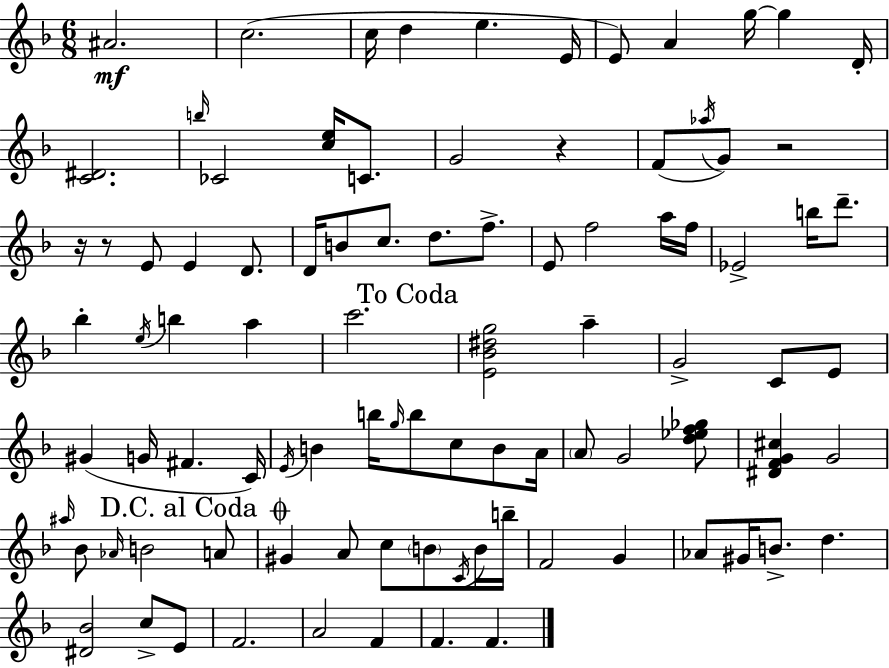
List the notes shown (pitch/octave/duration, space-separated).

A#4/h. C5/h. C5/s D5/q E5/q. E4/s E4/e A4/q G5/s G5/q D4/s [C4,D#4]/h. {B5/s} Cb4/h [C5,E5]/s C4/e. G4/h R/q F4/e {Ab5/s} G4/e R/h R/s R/e E4/e E4/q D4/e. D4/s B4/e C5/e. D5/e. F5/e. E4/e F5/h A5/s F5/s Eb4/h B5/s D6/e. Bb5/q {E5/s} B5/q A5/q C6/h. [E4,Bb4,D#5,G5]/h A5/q G4/h C4/e E4/e G#4/q G4/s F#4/q. C4/s {E4/s} B4/q B5/s {G5/s} B5/e C5/e B4/e A4/s A4/e G4/h [D5,Eb5,F5,Gb5]/e [D#4,F4,G4,C#5]/q G4/h {A#5/s} Bb4/e {Ab4/s} B4/h A4/e G#4/q A4/e C5/e B4/e {C4/s} B4/s B5/s F4/h G4/q Ab4/e G#4/s B4/e. D5/q. [D#4,Bb4]/h C5/e E4/e F4/h. A4/h F4/q F4/q. F4/q.